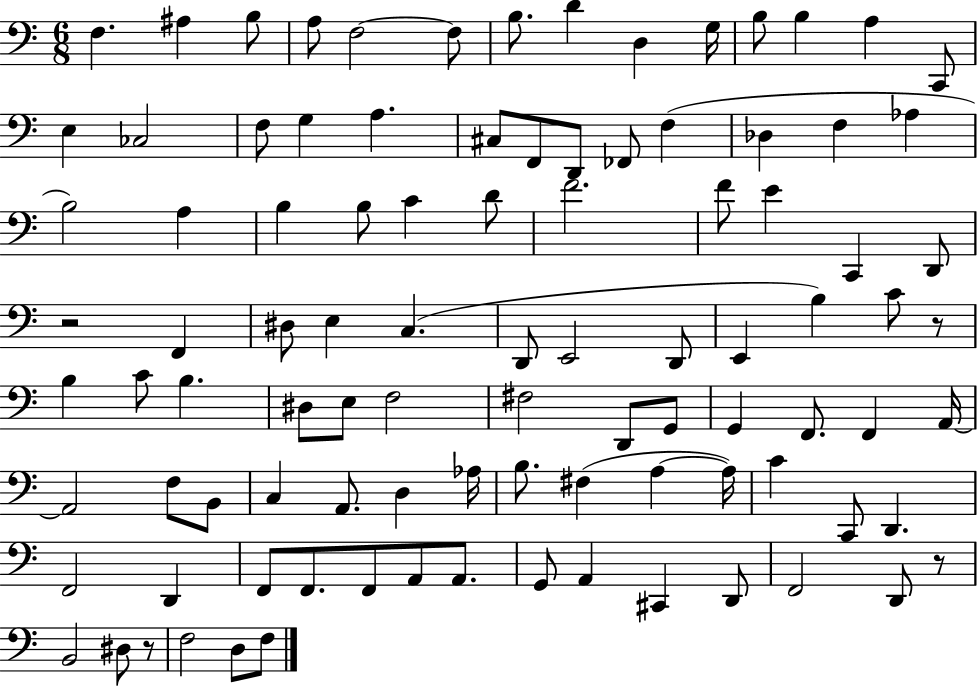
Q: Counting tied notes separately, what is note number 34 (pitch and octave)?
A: F4